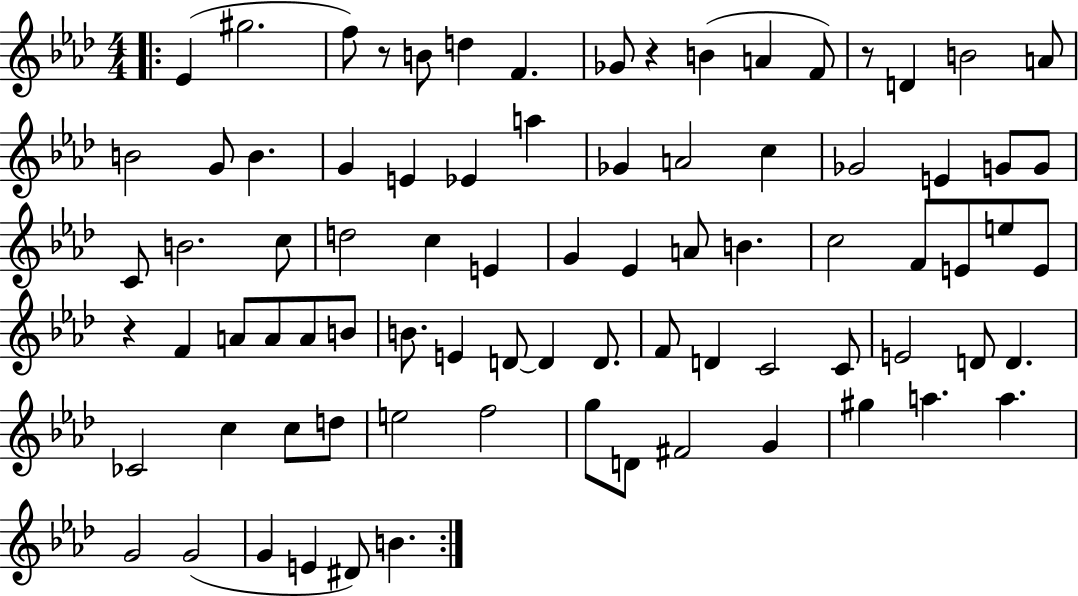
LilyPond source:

{
  \clef treble
  \numericTimeSignature
  \time 4/4
  \key aes \major
  \repeat volta 2 { \bar ".|:" ees'4( gis''2. | f''8) r8 b'8 d''4 f'4. | ges'8 r4 b'4( a'4 f'8) | r8 d'4 b'2 a'8 | \break b'2 g'8 b'4. | g'4 e'4 ees'4 a''4 | ges'4 a'2 c''4 | ges'2 e'4 g'8 g'8 | \break c'8 b'2. c''8 | d''2 c''4 e'4 | g'4 ees'4 a'8 b'4. | c''2 f'8 e'8 e''8 e'8 | \break r4 f'4 a'8 a'8 a'8 b'8 | b'8. e'4 d'8~ d'4 d'8. | f'8 d'4 c'2 c'8 | e'2 d'8 d'4. | \break ces'2 c''4 c''8 d''8 | e''2 f''2 | g''8 d'8 fis'2 g'4 | gis''4 a''4. a''4. | \break g'2 g'2( | g'4 e'4 dis'8) b'4. | }
}